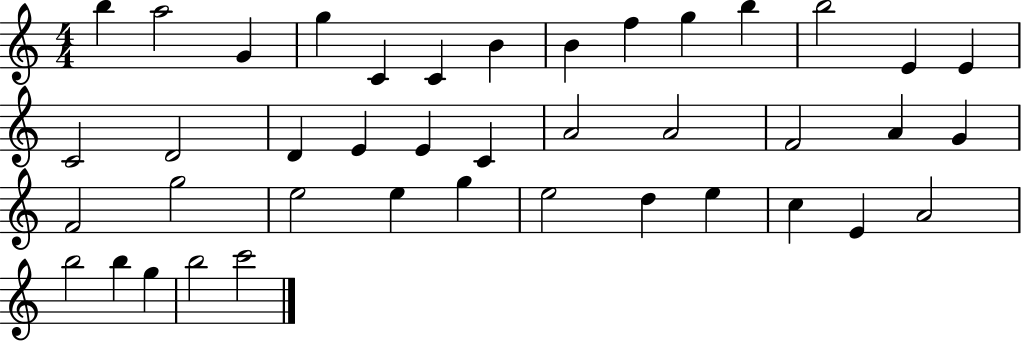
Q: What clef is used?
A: treble